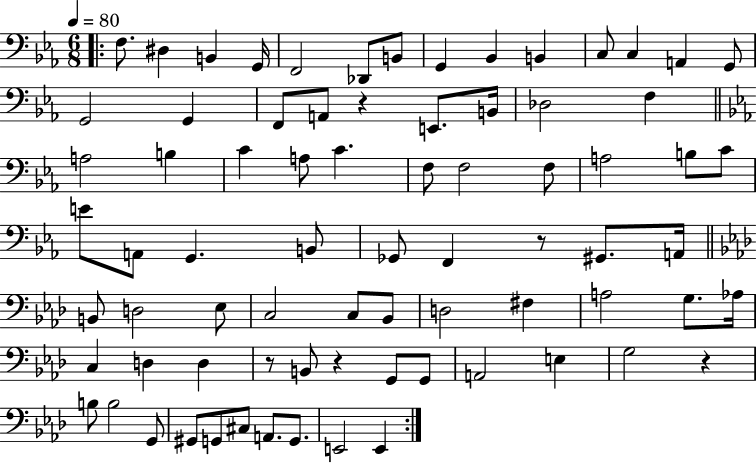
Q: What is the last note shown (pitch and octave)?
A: E2